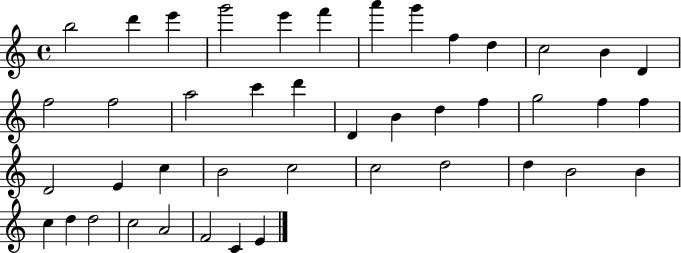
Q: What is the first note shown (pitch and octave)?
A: B5